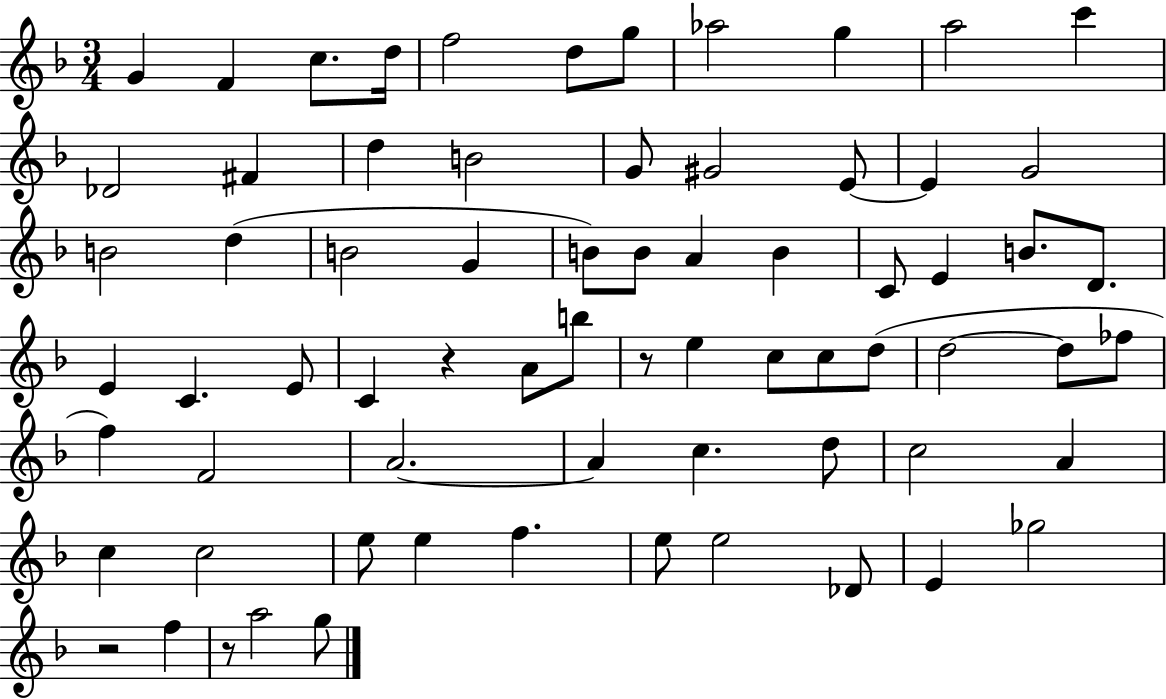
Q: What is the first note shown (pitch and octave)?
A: G4